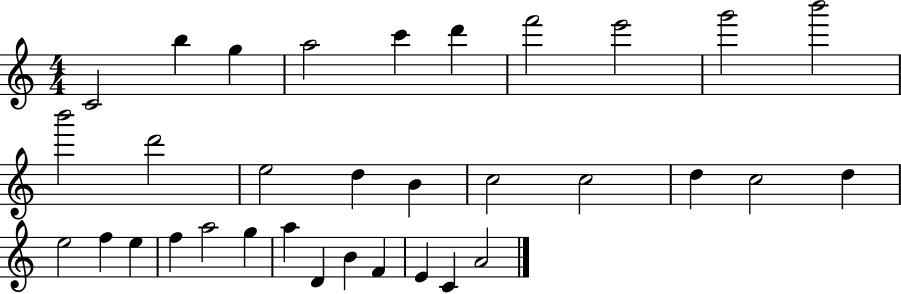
X:1
T:
M:4/4
L:1/8
K:C
C4 b2 g2 | a4 c'2 d'2 | f'4 e'4 | g'4 b'4 |
b'4 d'4 | e4 d2 B2 | c4 c4 | d2 c4 d2 |
e4 f2 e2 | f2 a4 g2 | a2 D2 B2 F2 | E2 C2 A4 |]